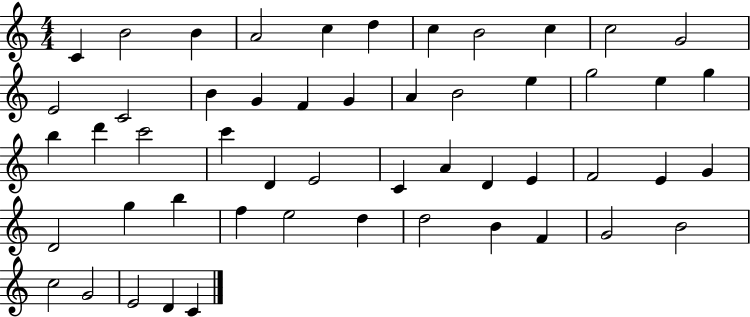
{
  \clef treble
  \numericTimeSignature
  \time 4/4
  \key c \major
  c'4 b'2 b'4 | a'2 c''4 d''4 | c''4 b'2 c''4 | c''2 g'2 | \break e'2 c'2 | b'4 g'4 f'4 g'4 | a'4 b'2 e''4 | g''2 e''4 g''4 | \break b''4 d'''4 c'''2 | c'''4 d'4 e'2 | c'4 a'4 d'4 e'4 | f'2 e'4 g'4 | \break d'2 g''4 b''4 | f''4 e''2 d''4 | d''2 b'4 f'4 | g'2 b'2 | \break c''2 g'2 | e'2 d'4 c'4 | \bar "|."
}